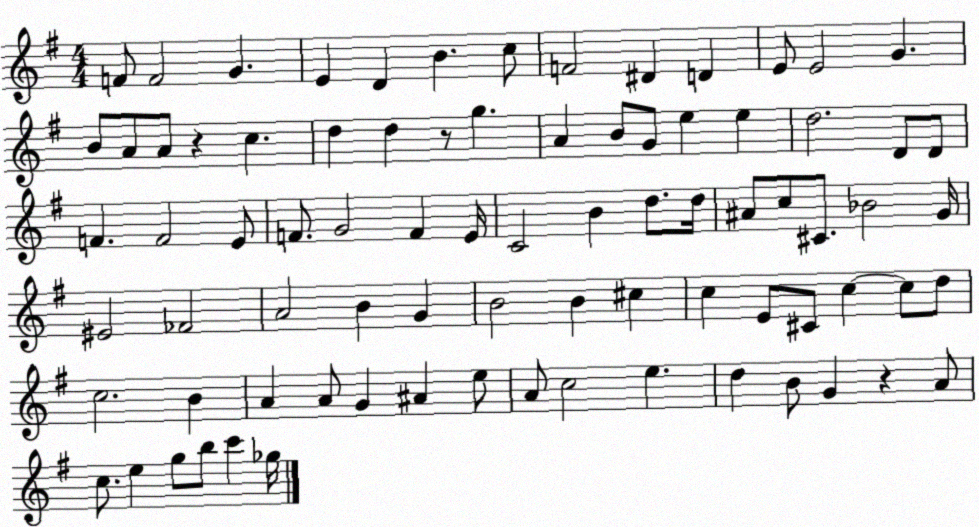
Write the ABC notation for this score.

X:1
T:
M:4/4
L:1/8
K:G
=F =F4 G3 | E2 D2 B3 c | =F4 ^D2 =D2 | E E4 G3 |
B A A z2 c3 | d2 d2 z g3 | A2 B G e2 e2 | d6 D D |
=F3 =F4 E | =F3/2 G4 =F2 E/2 | C4 B2 d3/2 d/2 | ^A c ^C3/2 _B4 G/2 |
^E4 _F4 | A4 B2 G2 | B4 B2 ^c2 | c2 E ^C =c2- =c d |
c6 B2 | A2 A G2 ^A2 e | A c4 e3 | d2 B G2 z2 A |
c3/2 e2 g b c'2 _g/2 |]